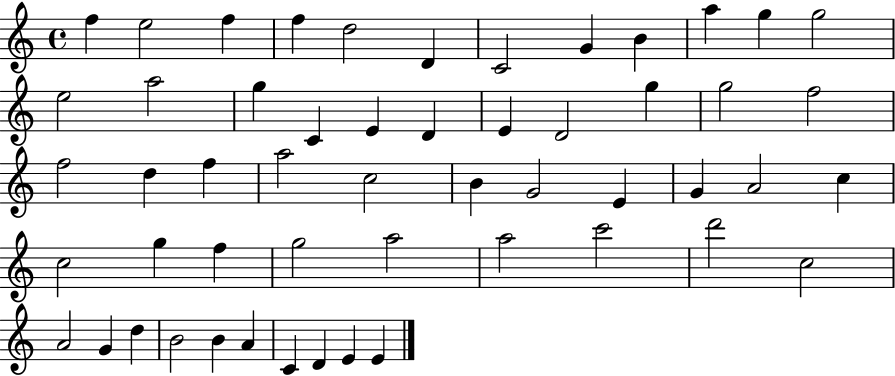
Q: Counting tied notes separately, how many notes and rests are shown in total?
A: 53